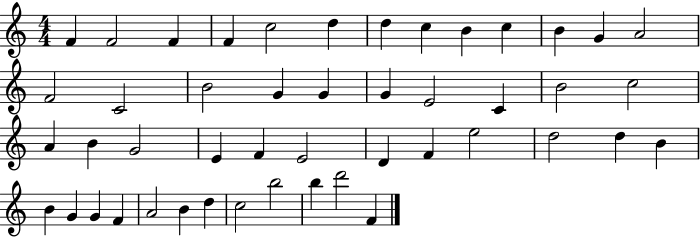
{
  \clef treble
  \numericTimeSignature
  \time 4/4
  \key c \major
  f'4 f'2 f'4 | f'4 c''2 d''4 | d''4 c''4 b'4 c''4 | b'4 g'4 a'2 | \break f'2 c'2 | b'2 g'4 g'4 | g'4 e'2 c'4 | b'2 c''2 | \break a'4 b'4 g'2 | e'4 f'4 e'2 | d'4 f'4 e''2 | d''2 d''4 b'4 | \break b'4 g'4 g'4 f'4 | a'2 b'4 d''4 | c''2 b''2 | b''4 d'''2 f'4 | \break \bar "|."
}